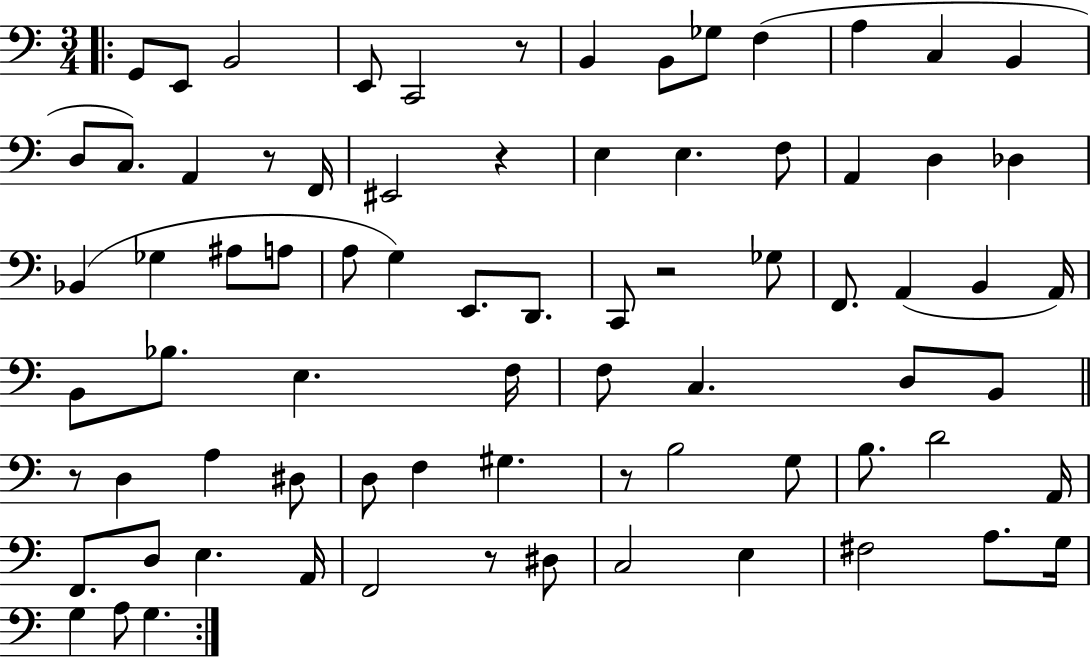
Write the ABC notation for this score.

X:1
T:
M:3/4
L:1/8
K:C clef=bass
|: G,, E,, B,,4 | E,, C,,4 z | B,,2 B,, _G, (F,2 | A,2 C,2 B,,2 |
D, C,3/2) A,,2 z F,,/2 | ^E,,4 z2 | E,2 E,3 F, | A,,2 D,2 _D,2 |
(_B,,2 _G,2 ^A, =A, | A, G,2) E,,3/2 D,,3/2 | C,, z4 _G, | F,,3/2 (A,,2 B,,2 A,,/2) |
B,, _B,3/2 E,3 F,/2 | F, C,3 D, B,, ||
K:C clef=bass
z D,2 A,2 ^D, | D, F,2 ^G,3 | z B,4 G, | B,3/2 D4 A,,/2 |
F,,3/2 D, E,3 A,,/2 | F,,4 z ^D, | C,4 E,2 | ^F,4 A,3/2 G,/2 |
G,2 A, G,3 :|